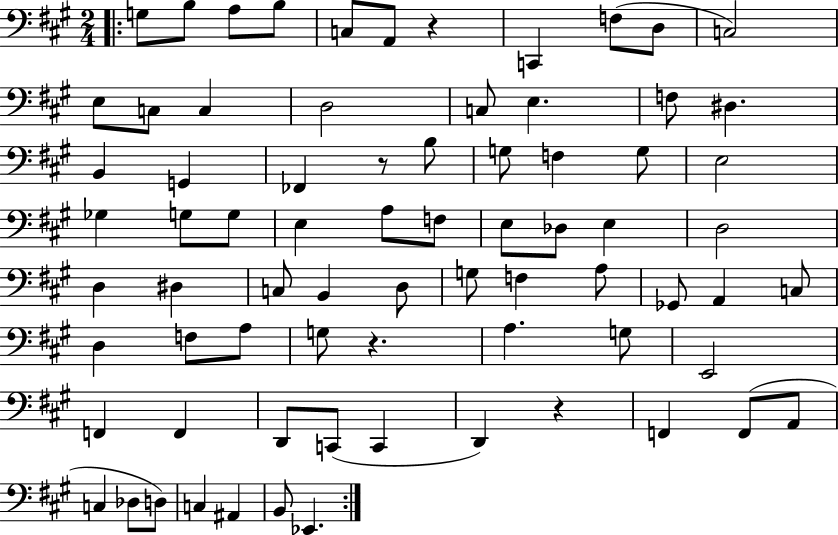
X:1
T:
M:2/4
L:1/8
K:A clef=bass
|: =G, B, A, B, | =C, A,, z2 | =C,,2 (=F, D, | =C,4) |
E, =C, =C,2 | D,4 | =C, E,3 | =F, ^D,3 |
B,,2 =G,,2 | _F,,2 z B, | =G, =F,2 =G, | E,4 |
_G,2 =G, =G, | E,2 A, =F, | E, _D, E,2 | D,4 |
D,2 ^D,2 | =C, B,,2 D, | =G, =F,2 A, | _G,, A,,2 =C, |
D,2 =F, A, | =G, z3 | A,3 =G, | E,,4 |
=F,,2 =F,,2 | D,, (=C,, =C,,2 | D,,2) z2 | =F,,2 (=F,, A,, |
=C,2 _D, =D,) | =C,2 ^A,,2 | B,, _E,,3 :|